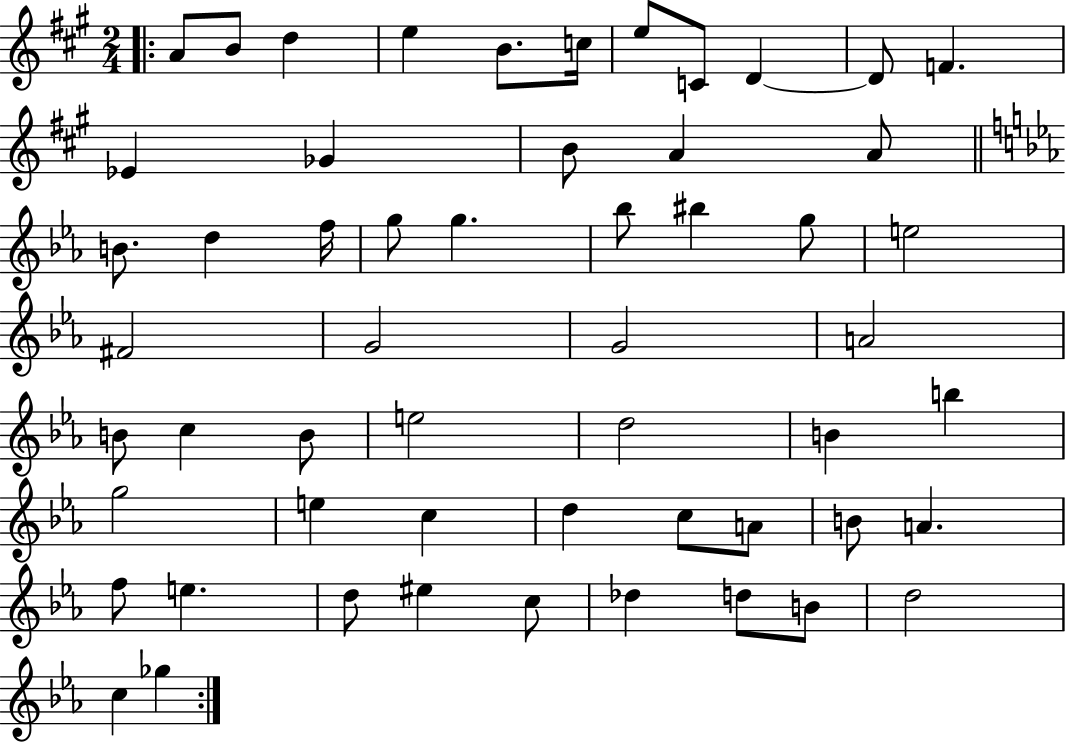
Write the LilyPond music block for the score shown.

{
  \clef treble
  \numericTimeSignature
  \time 2/4
  \key a \major
  \repeat volta 2 { \bar ".|:" a'8 b'8 d''4 | e''4 b'8. c''16 | e''8 c'8 d'4~ | d'8 f'4. | \break ees'4 ges'4 | b'8 a'4 a'8 | \bar "||" \break \key ees \major b'8. d''4 f''16 | g''8 g''4. | bes''8 bis''4 g''8 | e''2 | \break fis'2 | g'2 | g'2 | a'2 | \break b'8 c''4 b'8 | e''2 | d''2 | b'4 b''4 | \break g''2 | e''4 c''4 | d''4 c''8 a'8 | b'8 a'4. | \break f''8 e''4. | d''8 eis''4 c''8 | des''4 d''8 b'8 | d''2 | \break c''4 ges''4 | }
}